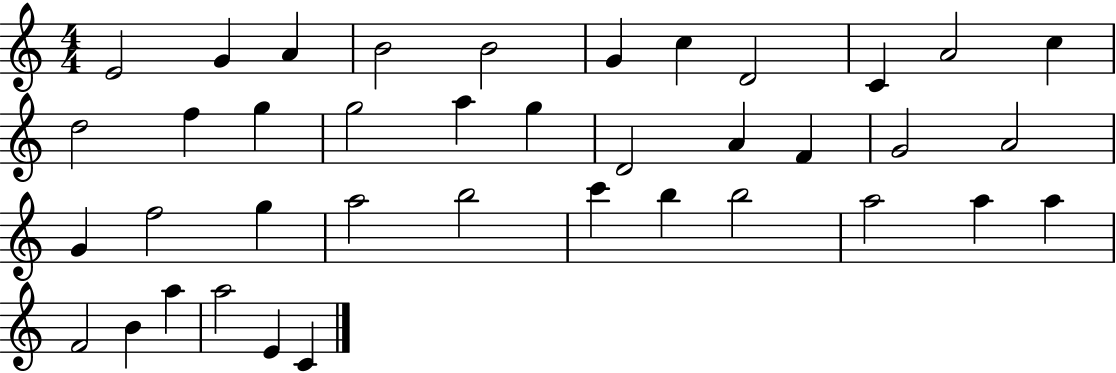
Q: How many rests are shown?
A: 0